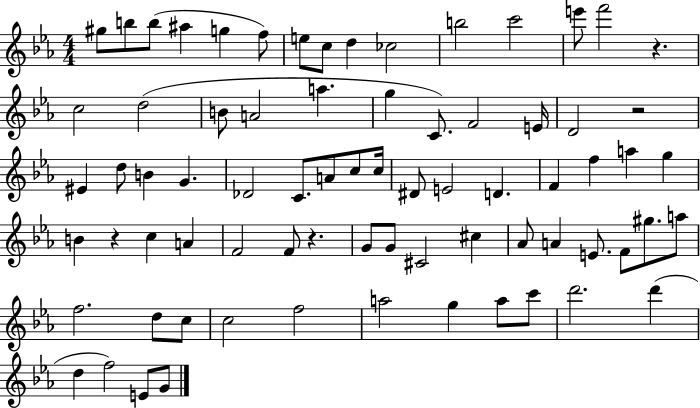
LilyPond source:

{
  \clef treble
  \numericTimeSignature
  \time 4/4
  \key ees \major
  gis''8 b''8 b''8( ais''4 g''4 f''8) | e''8 c''8 d''4 ces''2 | b''2 c'''2 | e'''8 f'''2 r4. | \break c''2 d''2( | b'8 a'2 a''4. | g''4 c'8.) f'2 e'16 | d'2 r2 | \break eis'4 d''8 b'4 g'4. | des'2 c'8. a'8 c''8 c''16 | dis'8 e'2 d'4. | f'4 f''4 a''4 g''4 | \break b'4 r4 c''4 a'4 | f'2 f'8 r4. | g'8 g'8 cis'2 cis''4 | aes'8 a'4 e'8. f'8 gis''8. a''8 | \break f''2. d''8 c''8 | c''2 f''2 | a''2 g''4 a''8 c'''8 | d'''2. d'''4( | \break d''4 f''2) e'8 g'8 | \bar "|."
}